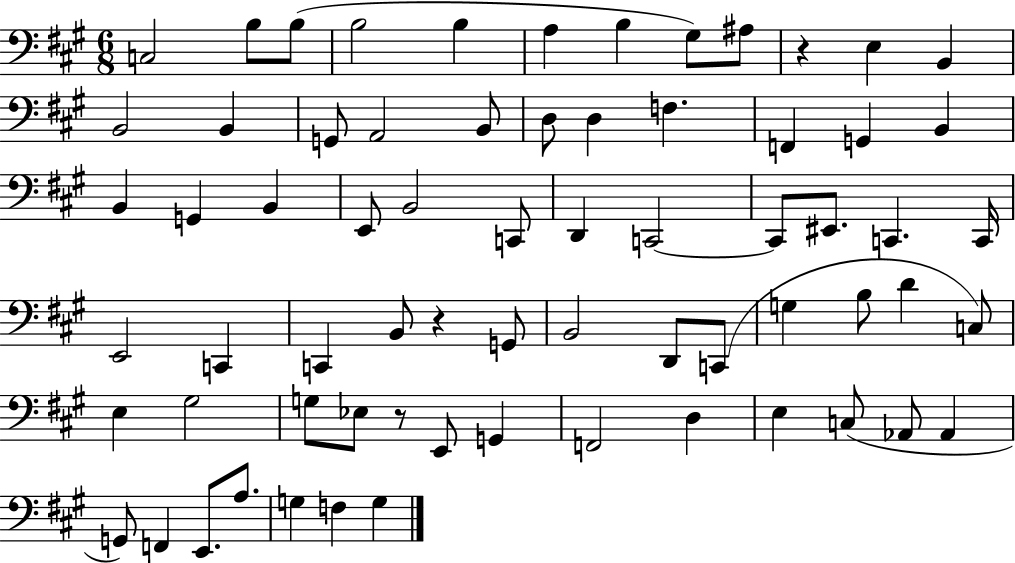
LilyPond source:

{
  \clef bass
  \numericTimeSignature
  \time 6/8
  \key a \major
  c2 b8 b8( | b2 b4 | a4 b4 gis8) ais8 | r4 e4 b,4 | \break b,2 b,4 | g,8 a,2 b,8 | d8 d4 f4. | f,4 g,4 b,4 | \break b,4 g,4 b,4 | e,8 b,2 c,8 | d,4 c,2~ | c,8 eis,8. c,4. c,16 | \break e,2 c,4 | c,4 b,8 r4 g,8 | b,2 d,8 c,8( | g4 b8 d'4 c8) | \break e4 gis2 | g8 ees8 r8 e,8 g,4 | f,2 d4 | e4 c8( aes,8 aes,4 | \break g,8) f,4 e,8. a8. | g4 f4 g4 | \bar "|."
}